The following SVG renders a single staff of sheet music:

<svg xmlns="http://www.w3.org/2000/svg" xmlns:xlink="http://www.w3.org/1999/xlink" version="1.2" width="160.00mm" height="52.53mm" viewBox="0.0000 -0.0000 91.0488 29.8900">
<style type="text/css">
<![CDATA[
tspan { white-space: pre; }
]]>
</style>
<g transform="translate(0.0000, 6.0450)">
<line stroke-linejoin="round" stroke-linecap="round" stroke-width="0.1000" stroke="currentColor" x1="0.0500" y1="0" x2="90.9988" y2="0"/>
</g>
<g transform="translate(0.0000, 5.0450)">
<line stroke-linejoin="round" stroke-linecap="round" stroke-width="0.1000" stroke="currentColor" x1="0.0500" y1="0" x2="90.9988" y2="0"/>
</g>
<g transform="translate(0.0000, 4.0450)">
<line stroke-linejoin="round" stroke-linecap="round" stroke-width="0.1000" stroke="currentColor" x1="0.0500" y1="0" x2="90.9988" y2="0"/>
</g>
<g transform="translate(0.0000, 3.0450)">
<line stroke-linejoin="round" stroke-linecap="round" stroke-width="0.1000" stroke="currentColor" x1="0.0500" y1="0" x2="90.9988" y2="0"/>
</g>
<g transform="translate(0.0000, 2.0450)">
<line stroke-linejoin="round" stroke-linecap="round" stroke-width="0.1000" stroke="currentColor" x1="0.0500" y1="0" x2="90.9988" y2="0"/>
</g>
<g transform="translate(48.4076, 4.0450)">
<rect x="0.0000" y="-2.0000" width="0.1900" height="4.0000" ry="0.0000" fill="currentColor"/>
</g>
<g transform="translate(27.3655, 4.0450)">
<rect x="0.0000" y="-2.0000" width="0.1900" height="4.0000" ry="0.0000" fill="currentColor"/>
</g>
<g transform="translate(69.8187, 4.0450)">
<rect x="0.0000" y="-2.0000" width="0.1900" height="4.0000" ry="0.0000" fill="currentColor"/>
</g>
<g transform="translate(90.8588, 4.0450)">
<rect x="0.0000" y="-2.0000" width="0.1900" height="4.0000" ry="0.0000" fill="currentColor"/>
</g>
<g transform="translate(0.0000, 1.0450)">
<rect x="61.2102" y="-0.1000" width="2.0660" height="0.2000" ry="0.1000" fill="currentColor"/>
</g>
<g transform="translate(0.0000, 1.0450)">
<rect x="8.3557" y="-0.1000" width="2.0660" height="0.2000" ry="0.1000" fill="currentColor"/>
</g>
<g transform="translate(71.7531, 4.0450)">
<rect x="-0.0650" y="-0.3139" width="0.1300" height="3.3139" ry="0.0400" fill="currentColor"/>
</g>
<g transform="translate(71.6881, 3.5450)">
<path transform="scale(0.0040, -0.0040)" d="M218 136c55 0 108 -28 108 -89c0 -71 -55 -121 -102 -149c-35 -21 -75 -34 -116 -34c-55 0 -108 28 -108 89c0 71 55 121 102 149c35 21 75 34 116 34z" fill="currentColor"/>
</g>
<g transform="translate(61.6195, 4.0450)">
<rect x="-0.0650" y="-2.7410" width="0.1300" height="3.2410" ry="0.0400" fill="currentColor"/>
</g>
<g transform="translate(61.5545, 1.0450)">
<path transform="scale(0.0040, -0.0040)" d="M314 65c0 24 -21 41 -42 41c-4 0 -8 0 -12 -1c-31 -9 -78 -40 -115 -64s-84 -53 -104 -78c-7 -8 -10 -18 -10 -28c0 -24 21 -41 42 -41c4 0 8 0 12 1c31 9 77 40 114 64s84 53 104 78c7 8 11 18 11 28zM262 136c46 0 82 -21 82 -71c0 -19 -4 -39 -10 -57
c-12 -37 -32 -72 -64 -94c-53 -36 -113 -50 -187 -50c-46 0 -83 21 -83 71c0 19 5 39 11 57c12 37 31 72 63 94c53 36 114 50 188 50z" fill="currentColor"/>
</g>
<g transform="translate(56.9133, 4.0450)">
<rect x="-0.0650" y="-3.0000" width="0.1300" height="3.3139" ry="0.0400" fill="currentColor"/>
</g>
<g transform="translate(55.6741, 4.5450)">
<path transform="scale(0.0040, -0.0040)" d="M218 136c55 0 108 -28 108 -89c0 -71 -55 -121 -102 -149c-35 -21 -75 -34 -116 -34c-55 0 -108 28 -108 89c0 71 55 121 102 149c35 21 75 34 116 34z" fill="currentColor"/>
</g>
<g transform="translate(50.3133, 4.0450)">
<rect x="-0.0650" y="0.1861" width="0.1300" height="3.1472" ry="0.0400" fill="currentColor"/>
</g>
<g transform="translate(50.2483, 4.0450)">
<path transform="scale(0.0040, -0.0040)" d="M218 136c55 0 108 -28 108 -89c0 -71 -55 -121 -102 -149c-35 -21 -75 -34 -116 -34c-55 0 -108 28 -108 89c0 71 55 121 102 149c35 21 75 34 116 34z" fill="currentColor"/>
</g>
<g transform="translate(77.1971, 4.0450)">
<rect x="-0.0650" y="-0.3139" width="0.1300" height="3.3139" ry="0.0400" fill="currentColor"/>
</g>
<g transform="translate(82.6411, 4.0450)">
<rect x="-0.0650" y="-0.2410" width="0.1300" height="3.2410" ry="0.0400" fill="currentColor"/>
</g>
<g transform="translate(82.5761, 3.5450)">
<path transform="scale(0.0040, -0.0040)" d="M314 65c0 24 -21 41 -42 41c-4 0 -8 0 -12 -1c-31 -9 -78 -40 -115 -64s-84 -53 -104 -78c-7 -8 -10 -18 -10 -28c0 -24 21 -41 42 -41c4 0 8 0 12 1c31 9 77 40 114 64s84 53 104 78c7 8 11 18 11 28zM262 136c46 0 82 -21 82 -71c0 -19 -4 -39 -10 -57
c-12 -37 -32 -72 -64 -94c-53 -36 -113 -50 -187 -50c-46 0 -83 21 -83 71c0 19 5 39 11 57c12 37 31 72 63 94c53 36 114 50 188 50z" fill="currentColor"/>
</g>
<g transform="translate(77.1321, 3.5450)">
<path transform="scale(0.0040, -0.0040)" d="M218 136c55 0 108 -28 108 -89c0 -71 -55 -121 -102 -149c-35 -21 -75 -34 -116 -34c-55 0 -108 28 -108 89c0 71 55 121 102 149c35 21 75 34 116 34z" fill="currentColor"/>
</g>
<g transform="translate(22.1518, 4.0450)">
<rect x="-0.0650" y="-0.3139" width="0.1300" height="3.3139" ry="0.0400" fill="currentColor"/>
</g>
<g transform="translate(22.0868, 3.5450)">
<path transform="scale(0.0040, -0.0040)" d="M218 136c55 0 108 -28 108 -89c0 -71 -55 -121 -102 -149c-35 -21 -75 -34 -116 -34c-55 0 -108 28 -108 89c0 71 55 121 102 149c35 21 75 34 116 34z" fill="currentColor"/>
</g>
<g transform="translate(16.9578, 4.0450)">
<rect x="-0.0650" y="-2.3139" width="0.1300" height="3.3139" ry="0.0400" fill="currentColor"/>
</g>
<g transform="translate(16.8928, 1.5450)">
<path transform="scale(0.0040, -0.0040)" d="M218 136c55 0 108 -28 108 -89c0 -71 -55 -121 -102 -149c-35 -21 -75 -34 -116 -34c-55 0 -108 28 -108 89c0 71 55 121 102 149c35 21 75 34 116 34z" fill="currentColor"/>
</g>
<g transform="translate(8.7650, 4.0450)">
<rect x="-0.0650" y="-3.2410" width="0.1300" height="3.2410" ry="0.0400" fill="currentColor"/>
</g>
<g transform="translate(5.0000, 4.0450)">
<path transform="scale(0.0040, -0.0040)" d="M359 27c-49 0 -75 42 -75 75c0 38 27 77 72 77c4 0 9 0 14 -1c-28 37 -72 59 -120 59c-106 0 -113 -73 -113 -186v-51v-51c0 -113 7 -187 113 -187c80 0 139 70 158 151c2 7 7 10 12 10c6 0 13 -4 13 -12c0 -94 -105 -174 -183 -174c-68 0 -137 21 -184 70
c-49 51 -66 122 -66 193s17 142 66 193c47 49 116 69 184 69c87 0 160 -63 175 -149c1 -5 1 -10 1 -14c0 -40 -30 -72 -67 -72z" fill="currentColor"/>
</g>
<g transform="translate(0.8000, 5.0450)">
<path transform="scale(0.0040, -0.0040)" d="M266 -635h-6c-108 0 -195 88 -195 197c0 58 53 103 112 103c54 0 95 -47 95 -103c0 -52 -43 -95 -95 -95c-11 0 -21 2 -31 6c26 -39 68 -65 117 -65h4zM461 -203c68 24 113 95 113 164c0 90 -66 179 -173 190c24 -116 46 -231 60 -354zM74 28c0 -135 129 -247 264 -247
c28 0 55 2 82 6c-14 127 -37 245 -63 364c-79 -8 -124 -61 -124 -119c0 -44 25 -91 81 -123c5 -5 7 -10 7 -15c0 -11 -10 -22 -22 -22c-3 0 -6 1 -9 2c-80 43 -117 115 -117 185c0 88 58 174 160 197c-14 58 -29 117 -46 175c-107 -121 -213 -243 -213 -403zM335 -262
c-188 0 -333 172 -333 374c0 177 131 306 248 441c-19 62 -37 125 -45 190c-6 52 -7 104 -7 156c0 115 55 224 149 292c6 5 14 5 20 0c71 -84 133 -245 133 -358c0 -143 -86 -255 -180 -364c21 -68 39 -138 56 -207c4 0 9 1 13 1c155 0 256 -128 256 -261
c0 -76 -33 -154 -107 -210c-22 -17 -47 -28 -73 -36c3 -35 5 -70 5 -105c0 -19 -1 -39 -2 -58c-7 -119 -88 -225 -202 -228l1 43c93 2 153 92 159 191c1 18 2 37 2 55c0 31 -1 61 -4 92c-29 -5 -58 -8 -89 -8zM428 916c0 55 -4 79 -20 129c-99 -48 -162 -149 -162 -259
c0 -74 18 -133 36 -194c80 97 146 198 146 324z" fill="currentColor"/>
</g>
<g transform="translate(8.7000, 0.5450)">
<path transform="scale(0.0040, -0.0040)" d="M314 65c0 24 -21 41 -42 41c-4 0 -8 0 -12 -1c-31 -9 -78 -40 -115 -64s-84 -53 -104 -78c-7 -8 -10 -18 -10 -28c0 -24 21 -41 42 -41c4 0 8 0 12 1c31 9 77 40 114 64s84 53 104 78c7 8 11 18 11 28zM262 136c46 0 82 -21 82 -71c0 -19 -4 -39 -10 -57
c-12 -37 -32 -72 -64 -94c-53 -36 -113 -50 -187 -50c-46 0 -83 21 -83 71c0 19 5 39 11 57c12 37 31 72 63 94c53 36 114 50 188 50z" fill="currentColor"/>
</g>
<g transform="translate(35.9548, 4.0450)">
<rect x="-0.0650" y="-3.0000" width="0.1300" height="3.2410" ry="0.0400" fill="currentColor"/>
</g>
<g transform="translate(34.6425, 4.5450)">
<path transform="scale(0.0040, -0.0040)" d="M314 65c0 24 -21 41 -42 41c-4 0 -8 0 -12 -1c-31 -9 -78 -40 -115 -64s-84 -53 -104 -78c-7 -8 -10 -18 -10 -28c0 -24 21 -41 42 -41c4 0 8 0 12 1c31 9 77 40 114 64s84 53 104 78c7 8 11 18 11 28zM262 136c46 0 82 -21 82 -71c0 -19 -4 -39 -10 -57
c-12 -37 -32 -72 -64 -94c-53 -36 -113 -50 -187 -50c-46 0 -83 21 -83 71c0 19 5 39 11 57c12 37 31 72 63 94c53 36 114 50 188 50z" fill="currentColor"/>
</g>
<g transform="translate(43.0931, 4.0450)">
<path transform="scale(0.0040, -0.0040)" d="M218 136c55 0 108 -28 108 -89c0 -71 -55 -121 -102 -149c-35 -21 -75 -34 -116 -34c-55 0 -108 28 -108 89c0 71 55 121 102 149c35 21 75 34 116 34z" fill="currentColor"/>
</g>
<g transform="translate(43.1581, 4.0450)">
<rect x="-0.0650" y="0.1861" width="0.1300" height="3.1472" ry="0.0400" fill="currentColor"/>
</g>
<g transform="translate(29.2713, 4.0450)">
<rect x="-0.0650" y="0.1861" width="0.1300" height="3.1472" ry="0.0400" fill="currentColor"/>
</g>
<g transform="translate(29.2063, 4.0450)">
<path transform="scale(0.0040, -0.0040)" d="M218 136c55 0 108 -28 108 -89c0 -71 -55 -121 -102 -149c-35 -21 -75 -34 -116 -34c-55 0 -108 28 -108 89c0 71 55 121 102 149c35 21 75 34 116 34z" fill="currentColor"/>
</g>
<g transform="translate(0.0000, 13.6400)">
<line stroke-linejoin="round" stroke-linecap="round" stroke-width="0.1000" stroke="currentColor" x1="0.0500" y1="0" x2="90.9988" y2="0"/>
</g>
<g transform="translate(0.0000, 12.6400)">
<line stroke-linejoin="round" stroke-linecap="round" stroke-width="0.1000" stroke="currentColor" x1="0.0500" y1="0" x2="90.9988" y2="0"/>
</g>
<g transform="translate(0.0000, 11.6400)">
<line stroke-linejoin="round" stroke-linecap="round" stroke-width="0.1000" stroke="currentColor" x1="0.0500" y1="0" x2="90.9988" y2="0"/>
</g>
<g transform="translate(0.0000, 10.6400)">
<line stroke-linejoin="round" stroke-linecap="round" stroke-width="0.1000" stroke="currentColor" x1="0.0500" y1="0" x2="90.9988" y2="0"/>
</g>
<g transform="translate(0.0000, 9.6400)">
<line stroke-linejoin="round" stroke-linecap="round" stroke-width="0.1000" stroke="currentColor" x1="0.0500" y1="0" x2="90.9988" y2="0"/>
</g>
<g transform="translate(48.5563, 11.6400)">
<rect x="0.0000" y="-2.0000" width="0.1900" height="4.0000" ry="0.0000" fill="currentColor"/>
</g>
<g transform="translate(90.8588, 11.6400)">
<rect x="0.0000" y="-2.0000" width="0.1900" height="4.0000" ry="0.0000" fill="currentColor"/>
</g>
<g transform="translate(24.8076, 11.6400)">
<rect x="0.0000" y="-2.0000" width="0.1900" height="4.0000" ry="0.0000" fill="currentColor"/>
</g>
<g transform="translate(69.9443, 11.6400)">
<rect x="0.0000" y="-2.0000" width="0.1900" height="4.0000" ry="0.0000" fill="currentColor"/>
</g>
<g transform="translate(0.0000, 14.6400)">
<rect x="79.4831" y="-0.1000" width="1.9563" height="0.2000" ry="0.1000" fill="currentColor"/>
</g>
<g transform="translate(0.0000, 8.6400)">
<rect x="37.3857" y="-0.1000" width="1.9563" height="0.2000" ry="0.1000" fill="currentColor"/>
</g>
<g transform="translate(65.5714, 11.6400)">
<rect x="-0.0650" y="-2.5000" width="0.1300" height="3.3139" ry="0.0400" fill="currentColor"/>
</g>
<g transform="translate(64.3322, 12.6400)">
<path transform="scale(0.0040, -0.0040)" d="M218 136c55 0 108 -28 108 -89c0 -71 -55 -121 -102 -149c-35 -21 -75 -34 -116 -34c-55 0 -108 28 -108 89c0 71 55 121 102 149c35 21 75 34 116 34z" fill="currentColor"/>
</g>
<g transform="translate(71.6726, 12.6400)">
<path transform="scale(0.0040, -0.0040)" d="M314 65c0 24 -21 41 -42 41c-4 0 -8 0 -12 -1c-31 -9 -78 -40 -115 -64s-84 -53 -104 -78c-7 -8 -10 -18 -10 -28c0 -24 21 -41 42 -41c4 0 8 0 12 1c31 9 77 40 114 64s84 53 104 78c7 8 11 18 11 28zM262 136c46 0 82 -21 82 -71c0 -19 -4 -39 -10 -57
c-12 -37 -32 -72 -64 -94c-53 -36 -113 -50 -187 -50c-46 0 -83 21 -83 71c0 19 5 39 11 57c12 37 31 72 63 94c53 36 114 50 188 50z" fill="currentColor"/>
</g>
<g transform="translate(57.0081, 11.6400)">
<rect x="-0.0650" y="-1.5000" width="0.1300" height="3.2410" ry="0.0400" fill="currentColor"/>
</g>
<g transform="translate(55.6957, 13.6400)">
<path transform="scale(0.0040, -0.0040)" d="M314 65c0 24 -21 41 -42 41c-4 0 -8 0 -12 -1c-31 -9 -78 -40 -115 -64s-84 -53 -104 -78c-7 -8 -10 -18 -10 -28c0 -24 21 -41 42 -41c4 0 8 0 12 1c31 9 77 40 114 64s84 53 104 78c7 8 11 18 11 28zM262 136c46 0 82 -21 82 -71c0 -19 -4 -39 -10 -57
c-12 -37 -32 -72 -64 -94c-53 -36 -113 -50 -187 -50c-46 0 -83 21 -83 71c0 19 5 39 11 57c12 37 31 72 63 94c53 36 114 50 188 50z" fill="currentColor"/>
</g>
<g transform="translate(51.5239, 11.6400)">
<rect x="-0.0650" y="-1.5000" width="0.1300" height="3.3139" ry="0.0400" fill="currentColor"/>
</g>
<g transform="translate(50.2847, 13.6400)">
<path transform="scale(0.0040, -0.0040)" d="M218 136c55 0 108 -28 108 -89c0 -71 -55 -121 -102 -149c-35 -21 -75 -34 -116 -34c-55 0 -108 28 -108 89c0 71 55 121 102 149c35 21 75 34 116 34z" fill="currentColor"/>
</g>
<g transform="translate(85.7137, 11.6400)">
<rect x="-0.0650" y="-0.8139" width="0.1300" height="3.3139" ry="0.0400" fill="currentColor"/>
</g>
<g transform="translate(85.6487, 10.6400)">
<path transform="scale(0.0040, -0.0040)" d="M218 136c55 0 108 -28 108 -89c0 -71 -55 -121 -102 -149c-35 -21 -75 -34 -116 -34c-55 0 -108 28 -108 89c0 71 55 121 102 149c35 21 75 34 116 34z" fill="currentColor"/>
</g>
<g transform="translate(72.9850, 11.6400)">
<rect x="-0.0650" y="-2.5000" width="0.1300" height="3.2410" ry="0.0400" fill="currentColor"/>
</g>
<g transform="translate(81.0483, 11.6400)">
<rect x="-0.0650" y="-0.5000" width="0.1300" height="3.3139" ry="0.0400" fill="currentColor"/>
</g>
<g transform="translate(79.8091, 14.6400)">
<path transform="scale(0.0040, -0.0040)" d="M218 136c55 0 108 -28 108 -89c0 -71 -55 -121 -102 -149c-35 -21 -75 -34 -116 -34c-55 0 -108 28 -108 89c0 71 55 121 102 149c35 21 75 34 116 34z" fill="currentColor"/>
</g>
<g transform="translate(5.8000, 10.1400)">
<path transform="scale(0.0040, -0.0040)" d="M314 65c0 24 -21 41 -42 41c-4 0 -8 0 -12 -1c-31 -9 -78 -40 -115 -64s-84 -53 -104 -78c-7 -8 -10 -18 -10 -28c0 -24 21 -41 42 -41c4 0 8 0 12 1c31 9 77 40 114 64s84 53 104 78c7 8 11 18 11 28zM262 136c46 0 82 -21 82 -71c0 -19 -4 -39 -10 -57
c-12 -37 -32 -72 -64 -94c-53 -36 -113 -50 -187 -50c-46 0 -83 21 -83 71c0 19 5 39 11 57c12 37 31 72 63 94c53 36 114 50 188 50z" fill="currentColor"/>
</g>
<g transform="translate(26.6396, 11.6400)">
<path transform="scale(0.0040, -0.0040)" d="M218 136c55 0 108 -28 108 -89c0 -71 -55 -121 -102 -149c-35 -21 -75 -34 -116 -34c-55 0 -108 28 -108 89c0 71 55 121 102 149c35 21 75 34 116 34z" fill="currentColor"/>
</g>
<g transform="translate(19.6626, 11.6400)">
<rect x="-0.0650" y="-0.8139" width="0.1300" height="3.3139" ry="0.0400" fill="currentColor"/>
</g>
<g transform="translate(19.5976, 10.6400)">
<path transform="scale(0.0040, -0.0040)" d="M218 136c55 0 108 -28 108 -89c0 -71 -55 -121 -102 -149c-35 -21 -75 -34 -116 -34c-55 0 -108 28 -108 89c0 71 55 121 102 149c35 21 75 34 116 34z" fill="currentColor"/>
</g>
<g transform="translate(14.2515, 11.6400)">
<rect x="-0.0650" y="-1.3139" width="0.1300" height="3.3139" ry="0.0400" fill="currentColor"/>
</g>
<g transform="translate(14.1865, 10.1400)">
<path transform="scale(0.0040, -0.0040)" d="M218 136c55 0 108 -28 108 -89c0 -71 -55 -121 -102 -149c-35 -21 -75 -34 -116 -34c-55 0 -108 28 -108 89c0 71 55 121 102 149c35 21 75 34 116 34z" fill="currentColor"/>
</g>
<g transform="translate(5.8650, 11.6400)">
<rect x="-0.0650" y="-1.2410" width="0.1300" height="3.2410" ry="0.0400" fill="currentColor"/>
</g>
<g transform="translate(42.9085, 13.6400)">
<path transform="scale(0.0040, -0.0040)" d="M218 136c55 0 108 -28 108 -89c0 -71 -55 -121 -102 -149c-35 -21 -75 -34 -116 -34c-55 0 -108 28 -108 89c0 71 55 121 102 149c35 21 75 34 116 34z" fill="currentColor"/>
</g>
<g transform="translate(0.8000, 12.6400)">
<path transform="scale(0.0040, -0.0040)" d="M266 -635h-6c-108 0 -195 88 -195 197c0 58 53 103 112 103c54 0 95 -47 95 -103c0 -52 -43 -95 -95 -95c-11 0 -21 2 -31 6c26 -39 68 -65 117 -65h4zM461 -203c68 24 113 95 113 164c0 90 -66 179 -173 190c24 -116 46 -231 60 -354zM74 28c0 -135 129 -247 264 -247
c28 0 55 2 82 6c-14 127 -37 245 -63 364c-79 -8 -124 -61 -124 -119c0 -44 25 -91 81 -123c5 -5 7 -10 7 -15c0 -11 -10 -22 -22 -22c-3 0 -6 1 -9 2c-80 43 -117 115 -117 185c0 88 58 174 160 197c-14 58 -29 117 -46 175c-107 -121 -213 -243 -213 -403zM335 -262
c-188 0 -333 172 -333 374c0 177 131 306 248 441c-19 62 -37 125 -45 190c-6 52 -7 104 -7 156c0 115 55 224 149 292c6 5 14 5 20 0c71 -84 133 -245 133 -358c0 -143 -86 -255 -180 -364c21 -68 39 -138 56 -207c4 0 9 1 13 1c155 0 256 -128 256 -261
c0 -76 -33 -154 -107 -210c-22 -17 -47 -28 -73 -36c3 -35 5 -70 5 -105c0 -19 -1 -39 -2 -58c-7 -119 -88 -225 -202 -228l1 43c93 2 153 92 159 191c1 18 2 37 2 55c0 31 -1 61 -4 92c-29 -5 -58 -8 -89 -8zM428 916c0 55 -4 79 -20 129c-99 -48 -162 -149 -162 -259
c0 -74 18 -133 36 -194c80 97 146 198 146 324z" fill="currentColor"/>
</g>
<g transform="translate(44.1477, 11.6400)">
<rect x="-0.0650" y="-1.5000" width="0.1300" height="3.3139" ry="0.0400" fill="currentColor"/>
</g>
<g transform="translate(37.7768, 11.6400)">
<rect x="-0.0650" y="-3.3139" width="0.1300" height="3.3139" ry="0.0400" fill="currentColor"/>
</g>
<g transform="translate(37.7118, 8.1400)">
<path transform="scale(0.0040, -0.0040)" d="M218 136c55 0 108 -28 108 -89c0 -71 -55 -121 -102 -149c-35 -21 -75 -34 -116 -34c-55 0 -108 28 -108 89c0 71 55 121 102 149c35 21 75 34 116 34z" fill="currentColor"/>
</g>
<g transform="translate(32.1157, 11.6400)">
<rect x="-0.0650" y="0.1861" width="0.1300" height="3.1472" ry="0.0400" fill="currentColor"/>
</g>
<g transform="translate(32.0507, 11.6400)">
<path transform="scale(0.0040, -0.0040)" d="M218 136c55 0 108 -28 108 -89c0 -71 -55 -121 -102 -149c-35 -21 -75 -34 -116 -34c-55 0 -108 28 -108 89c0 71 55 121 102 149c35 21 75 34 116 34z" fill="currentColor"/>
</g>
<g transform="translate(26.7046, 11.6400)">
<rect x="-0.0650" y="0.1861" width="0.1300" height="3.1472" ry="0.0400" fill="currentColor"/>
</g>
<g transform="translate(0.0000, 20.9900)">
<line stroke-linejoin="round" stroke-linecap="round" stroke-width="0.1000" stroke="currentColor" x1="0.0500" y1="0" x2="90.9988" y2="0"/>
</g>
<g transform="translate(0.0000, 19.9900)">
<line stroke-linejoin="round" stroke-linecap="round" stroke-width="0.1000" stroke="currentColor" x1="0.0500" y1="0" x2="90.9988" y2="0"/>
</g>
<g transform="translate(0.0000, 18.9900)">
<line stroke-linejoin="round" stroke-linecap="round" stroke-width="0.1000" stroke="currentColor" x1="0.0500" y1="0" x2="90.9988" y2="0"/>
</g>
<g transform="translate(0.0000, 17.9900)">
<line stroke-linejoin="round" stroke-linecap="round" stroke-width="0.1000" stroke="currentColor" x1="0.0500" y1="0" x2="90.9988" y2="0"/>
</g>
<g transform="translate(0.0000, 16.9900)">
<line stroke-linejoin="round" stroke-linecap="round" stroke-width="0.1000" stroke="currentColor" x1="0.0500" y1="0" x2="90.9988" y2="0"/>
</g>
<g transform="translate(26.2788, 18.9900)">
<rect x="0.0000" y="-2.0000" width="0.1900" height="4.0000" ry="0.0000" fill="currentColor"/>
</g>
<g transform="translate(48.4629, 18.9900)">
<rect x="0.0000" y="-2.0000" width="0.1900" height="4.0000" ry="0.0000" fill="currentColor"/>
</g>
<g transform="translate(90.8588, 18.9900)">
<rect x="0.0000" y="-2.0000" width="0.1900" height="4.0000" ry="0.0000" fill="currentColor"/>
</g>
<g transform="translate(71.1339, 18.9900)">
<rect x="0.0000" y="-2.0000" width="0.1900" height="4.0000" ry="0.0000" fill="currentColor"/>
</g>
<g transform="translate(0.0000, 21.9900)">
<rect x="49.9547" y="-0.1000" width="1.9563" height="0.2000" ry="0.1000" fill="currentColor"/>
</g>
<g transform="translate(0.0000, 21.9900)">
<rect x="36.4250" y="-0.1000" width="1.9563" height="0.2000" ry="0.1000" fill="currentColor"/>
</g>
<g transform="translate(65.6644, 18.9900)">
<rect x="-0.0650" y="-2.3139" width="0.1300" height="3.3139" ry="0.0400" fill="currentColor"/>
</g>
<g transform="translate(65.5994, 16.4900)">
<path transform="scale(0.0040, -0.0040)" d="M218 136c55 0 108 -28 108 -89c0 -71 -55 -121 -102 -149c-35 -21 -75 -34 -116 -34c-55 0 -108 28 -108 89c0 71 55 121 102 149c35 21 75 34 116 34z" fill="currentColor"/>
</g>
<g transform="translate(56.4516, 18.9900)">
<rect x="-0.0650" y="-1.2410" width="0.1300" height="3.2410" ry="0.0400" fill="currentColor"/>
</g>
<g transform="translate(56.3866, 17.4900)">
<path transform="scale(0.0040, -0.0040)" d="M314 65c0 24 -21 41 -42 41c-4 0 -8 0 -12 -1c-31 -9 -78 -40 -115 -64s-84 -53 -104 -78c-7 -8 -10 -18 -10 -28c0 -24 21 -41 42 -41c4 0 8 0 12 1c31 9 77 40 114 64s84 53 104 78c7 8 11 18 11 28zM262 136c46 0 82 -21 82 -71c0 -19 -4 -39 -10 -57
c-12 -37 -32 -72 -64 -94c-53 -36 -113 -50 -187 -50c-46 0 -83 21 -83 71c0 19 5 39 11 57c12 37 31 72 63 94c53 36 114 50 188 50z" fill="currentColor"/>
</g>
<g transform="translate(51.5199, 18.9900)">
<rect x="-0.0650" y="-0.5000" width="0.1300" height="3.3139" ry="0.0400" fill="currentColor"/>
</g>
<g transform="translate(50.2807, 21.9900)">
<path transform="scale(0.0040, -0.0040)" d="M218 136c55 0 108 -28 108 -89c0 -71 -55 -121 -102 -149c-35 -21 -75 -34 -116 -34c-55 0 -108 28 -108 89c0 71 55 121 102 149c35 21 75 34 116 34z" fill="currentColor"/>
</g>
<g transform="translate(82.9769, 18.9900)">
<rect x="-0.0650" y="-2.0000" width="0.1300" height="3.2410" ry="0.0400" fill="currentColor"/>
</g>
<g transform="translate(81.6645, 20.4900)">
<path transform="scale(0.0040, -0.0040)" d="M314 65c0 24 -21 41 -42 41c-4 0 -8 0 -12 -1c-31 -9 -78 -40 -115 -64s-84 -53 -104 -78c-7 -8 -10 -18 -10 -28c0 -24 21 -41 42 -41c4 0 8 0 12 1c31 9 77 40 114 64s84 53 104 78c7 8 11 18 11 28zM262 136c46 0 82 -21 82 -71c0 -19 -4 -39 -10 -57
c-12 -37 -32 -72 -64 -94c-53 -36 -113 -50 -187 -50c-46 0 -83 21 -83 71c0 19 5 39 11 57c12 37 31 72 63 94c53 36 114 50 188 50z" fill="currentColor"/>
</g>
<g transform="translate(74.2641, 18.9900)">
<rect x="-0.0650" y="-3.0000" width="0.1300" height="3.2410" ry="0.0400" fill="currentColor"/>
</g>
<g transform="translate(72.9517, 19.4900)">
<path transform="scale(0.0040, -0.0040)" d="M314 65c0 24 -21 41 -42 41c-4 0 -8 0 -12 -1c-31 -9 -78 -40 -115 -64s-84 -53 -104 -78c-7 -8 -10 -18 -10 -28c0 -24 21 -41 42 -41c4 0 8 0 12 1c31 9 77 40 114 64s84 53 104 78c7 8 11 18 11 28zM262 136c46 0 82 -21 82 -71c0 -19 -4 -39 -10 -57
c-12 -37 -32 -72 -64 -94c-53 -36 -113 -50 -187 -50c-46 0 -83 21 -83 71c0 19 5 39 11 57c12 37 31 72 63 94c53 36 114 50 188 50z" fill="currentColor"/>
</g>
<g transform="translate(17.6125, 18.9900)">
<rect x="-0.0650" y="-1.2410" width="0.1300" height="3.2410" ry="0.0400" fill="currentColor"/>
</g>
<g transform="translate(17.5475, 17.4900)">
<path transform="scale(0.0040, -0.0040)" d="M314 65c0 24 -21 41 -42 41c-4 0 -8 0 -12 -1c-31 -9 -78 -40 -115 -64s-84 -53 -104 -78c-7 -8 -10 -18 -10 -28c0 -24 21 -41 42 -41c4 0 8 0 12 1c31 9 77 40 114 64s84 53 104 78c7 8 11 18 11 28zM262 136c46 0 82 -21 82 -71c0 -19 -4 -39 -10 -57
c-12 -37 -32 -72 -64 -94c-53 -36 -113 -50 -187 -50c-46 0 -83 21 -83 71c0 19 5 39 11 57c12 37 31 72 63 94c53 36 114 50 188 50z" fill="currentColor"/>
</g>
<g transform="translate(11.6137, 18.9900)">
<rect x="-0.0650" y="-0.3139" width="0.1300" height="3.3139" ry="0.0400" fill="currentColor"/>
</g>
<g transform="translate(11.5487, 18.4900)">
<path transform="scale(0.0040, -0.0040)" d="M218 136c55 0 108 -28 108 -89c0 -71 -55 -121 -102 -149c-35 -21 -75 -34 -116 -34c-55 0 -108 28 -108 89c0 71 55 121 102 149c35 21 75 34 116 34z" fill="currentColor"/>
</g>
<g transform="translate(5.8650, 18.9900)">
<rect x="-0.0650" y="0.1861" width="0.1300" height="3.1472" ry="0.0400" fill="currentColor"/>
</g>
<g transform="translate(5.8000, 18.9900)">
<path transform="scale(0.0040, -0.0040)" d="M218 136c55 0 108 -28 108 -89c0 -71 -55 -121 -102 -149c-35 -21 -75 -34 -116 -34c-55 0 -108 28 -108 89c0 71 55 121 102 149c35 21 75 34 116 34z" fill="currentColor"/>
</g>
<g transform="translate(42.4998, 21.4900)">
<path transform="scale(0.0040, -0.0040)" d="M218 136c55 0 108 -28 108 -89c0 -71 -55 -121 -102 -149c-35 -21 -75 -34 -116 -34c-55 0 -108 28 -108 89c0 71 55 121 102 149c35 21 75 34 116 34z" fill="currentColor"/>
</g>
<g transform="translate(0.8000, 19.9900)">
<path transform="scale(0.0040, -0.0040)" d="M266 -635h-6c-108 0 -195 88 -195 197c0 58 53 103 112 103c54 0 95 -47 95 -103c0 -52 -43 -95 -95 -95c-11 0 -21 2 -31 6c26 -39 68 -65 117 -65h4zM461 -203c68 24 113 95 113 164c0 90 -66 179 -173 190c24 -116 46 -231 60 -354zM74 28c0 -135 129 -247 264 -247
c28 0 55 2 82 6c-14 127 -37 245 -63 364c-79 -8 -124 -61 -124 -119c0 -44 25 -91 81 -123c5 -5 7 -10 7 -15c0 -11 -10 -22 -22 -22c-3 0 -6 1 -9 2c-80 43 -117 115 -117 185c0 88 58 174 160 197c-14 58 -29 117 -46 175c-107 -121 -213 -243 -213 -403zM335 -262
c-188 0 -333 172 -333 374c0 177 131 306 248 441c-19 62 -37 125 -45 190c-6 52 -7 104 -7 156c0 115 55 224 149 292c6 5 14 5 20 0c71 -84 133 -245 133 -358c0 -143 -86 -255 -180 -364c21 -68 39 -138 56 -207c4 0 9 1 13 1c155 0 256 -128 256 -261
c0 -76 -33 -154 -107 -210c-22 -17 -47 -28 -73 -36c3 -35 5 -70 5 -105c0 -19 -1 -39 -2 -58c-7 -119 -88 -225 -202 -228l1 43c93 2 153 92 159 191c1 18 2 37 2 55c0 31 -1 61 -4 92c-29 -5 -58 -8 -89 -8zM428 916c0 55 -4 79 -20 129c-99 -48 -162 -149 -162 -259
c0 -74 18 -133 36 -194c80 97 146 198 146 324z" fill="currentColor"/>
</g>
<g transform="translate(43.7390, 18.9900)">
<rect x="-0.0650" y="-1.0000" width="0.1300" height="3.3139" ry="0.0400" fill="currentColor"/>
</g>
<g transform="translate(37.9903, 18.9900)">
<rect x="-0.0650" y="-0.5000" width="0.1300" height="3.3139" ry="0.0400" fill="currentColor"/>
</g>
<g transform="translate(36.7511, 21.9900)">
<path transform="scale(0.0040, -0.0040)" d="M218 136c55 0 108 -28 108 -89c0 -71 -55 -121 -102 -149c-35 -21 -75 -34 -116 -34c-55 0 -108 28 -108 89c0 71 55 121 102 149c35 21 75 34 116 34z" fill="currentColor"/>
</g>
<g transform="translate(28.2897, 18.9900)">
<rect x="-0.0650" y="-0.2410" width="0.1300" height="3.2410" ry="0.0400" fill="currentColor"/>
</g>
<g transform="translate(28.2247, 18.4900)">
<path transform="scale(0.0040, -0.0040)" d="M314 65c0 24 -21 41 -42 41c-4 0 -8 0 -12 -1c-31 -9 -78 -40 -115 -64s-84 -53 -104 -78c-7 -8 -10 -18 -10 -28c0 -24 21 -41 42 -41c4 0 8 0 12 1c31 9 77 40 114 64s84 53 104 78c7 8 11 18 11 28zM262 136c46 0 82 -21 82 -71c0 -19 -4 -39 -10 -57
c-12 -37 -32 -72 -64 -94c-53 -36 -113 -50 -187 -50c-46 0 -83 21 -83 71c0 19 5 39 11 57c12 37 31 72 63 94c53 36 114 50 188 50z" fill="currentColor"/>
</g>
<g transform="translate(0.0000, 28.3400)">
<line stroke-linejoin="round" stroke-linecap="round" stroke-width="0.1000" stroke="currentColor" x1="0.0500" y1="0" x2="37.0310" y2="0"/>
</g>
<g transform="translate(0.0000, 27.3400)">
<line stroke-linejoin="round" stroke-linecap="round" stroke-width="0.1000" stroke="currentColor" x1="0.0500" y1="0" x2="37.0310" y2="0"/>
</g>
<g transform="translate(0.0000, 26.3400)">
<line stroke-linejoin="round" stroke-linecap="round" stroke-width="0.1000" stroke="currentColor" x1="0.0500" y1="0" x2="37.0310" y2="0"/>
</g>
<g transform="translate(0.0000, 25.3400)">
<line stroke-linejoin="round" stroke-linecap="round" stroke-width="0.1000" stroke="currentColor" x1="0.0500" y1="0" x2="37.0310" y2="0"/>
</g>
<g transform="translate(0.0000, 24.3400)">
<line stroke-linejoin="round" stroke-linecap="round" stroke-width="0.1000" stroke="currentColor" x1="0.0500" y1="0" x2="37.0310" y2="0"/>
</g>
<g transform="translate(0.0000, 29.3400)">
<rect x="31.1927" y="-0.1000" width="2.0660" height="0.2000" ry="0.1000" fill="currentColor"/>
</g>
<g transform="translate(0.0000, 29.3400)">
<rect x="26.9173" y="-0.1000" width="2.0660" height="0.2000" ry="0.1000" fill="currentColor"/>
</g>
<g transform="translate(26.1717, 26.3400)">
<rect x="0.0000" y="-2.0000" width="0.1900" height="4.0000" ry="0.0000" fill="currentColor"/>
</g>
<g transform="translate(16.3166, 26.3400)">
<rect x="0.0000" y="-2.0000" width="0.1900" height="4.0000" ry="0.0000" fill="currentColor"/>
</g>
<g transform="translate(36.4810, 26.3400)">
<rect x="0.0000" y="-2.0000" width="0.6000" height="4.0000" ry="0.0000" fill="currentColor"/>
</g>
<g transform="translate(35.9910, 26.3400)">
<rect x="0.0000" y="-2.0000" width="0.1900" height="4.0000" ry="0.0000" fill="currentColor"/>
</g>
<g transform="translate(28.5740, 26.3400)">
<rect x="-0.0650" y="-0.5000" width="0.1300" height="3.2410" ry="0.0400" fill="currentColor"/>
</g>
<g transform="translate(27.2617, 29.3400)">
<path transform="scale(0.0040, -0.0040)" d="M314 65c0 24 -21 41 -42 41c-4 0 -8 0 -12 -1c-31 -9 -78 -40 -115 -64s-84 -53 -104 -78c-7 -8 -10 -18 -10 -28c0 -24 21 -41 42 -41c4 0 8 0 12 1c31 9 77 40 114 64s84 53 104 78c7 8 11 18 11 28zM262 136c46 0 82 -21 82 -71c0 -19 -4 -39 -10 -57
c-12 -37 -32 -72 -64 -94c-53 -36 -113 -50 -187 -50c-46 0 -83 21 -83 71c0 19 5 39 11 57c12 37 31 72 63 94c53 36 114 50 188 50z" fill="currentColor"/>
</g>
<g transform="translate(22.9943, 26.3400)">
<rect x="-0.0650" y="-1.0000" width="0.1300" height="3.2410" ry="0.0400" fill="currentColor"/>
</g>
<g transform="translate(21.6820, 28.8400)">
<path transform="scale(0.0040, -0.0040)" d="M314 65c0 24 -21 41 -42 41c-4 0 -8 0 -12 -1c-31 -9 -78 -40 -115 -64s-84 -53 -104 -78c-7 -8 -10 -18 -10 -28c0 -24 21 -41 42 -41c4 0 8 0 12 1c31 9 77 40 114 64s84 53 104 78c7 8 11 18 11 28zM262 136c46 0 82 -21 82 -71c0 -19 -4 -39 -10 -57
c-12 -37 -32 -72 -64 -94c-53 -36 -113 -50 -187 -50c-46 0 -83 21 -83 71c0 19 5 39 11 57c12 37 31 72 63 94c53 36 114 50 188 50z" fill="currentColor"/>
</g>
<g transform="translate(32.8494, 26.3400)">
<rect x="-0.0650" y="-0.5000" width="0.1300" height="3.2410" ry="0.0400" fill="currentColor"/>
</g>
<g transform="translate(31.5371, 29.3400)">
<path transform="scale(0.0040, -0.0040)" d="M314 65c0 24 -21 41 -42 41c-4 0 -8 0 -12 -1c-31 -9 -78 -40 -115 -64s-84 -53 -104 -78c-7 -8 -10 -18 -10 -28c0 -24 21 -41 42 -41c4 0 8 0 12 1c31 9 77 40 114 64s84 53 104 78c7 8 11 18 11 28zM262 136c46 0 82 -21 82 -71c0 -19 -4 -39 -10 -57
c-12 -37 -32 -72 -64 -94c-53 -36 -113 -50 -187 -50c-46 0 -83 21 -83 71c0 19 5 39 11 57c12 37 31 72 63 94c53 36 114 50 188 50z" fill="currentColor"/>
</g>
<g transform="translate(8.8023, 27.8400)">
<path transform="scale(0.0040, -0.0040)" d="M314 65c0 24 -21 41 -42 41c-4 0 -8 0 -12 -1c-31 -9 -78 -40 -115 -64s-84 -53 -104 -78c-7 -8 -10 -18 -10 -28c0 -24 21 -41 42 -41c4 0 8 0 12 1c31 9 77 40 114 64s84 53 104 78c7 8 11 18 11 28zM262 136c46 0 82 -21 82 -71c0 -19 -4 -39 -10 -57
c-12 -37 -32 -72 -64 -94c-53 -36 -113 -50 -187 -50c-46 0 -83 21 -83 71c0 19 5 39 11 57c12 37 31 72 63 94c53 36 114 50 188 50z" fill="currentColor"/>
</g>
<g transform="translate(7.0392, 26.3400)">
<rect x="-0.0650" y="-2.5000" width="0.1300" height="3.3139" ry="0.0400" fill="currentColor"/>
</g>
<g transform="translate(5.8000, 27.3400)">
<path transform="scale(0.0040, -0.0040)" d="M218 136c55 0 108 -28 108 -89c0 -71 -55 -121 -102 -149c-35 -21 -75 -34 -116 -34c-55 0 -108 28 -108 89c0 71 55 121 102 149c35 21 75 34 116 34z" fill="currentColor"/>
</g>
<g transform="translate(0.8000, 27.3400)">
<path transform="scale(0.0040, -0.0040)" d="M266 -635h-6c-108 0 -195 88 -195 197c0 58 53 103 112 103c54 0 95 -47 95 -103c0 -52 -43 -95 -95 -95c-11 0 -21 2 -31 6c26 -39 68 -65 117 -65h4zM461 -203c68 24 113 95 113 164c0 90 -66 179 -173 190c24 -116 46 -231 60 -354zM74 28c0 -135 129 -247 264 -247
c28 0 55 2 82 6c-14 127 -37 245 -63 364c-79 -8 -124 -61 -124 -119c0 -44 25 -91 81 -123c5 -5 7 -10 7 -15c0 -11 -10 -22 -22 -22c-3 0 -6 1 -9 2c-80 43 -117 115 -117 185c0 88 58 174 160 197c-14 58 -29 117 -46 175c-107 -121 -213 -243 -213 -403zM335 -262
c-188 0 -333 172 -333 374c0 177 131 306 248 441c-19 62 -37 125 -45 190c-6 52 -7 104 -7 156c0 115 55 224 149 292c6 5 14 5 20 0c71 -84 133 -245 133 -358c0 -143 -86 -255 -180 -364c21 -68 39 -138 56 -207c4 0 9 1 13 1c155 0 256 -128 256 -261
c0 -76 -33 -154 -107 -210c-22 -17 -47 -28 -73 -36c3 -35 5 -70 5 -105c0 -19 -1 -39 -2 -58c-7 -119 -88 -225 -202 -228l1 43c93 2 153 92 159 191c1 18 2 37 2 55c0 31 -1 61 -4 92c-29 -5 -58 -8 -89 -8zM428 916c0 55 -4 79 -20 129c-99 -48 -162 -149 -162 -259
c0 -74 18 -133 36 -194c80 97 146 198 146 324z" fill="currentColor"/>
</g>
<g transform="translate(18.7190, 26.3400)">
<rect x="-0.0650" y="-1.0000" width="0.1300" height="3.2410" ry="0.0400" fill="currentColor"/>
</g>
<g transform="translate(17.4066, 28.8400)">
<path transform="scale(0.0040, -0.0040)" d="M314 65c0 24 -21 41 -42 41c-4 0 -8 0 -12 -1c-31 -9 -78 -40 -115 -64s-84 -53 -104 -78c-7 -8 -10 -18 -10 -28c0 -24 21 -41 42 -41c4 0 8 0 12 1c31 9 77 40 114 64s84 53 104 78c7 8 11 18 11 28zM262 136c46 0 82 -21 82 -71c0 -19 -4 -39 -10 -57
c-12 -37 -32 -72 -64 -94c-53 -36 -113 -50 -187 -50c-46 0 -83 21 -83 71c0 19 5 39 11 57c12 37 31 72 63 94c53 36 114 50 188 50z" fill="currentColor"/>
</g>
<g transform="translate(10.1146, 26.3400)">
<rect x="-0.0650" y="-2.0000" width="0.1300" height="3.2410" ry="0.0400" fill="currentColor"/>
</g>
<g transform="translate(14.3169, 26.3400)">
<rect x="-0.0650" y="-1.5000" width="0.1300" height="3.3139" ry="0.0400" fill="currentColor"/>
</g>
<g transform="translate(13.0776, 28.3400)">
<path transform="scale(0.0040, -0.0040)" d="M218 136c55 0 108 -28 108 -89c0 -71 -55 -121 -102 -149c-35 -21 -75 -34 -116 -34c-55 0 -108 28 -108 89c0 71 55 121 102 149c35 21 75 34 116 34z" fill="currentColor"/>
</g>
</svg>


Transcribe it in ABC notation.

X:1
T:
M:C
L:1/8
K:C
b4 g2 c2 | B2 A4 B2 | B2 A2 a4 | c2 c2 c4 |
e4 e2 d2 | B2 B2 b2 E2 | E2 E4 G2 | G4 C2 d2 |
B2 c2 e4 | c4 C2 D2 | C2 e4 g2 | A4 F4 |
G2 F4 E2 | D4 D4 | C4 C4 |]